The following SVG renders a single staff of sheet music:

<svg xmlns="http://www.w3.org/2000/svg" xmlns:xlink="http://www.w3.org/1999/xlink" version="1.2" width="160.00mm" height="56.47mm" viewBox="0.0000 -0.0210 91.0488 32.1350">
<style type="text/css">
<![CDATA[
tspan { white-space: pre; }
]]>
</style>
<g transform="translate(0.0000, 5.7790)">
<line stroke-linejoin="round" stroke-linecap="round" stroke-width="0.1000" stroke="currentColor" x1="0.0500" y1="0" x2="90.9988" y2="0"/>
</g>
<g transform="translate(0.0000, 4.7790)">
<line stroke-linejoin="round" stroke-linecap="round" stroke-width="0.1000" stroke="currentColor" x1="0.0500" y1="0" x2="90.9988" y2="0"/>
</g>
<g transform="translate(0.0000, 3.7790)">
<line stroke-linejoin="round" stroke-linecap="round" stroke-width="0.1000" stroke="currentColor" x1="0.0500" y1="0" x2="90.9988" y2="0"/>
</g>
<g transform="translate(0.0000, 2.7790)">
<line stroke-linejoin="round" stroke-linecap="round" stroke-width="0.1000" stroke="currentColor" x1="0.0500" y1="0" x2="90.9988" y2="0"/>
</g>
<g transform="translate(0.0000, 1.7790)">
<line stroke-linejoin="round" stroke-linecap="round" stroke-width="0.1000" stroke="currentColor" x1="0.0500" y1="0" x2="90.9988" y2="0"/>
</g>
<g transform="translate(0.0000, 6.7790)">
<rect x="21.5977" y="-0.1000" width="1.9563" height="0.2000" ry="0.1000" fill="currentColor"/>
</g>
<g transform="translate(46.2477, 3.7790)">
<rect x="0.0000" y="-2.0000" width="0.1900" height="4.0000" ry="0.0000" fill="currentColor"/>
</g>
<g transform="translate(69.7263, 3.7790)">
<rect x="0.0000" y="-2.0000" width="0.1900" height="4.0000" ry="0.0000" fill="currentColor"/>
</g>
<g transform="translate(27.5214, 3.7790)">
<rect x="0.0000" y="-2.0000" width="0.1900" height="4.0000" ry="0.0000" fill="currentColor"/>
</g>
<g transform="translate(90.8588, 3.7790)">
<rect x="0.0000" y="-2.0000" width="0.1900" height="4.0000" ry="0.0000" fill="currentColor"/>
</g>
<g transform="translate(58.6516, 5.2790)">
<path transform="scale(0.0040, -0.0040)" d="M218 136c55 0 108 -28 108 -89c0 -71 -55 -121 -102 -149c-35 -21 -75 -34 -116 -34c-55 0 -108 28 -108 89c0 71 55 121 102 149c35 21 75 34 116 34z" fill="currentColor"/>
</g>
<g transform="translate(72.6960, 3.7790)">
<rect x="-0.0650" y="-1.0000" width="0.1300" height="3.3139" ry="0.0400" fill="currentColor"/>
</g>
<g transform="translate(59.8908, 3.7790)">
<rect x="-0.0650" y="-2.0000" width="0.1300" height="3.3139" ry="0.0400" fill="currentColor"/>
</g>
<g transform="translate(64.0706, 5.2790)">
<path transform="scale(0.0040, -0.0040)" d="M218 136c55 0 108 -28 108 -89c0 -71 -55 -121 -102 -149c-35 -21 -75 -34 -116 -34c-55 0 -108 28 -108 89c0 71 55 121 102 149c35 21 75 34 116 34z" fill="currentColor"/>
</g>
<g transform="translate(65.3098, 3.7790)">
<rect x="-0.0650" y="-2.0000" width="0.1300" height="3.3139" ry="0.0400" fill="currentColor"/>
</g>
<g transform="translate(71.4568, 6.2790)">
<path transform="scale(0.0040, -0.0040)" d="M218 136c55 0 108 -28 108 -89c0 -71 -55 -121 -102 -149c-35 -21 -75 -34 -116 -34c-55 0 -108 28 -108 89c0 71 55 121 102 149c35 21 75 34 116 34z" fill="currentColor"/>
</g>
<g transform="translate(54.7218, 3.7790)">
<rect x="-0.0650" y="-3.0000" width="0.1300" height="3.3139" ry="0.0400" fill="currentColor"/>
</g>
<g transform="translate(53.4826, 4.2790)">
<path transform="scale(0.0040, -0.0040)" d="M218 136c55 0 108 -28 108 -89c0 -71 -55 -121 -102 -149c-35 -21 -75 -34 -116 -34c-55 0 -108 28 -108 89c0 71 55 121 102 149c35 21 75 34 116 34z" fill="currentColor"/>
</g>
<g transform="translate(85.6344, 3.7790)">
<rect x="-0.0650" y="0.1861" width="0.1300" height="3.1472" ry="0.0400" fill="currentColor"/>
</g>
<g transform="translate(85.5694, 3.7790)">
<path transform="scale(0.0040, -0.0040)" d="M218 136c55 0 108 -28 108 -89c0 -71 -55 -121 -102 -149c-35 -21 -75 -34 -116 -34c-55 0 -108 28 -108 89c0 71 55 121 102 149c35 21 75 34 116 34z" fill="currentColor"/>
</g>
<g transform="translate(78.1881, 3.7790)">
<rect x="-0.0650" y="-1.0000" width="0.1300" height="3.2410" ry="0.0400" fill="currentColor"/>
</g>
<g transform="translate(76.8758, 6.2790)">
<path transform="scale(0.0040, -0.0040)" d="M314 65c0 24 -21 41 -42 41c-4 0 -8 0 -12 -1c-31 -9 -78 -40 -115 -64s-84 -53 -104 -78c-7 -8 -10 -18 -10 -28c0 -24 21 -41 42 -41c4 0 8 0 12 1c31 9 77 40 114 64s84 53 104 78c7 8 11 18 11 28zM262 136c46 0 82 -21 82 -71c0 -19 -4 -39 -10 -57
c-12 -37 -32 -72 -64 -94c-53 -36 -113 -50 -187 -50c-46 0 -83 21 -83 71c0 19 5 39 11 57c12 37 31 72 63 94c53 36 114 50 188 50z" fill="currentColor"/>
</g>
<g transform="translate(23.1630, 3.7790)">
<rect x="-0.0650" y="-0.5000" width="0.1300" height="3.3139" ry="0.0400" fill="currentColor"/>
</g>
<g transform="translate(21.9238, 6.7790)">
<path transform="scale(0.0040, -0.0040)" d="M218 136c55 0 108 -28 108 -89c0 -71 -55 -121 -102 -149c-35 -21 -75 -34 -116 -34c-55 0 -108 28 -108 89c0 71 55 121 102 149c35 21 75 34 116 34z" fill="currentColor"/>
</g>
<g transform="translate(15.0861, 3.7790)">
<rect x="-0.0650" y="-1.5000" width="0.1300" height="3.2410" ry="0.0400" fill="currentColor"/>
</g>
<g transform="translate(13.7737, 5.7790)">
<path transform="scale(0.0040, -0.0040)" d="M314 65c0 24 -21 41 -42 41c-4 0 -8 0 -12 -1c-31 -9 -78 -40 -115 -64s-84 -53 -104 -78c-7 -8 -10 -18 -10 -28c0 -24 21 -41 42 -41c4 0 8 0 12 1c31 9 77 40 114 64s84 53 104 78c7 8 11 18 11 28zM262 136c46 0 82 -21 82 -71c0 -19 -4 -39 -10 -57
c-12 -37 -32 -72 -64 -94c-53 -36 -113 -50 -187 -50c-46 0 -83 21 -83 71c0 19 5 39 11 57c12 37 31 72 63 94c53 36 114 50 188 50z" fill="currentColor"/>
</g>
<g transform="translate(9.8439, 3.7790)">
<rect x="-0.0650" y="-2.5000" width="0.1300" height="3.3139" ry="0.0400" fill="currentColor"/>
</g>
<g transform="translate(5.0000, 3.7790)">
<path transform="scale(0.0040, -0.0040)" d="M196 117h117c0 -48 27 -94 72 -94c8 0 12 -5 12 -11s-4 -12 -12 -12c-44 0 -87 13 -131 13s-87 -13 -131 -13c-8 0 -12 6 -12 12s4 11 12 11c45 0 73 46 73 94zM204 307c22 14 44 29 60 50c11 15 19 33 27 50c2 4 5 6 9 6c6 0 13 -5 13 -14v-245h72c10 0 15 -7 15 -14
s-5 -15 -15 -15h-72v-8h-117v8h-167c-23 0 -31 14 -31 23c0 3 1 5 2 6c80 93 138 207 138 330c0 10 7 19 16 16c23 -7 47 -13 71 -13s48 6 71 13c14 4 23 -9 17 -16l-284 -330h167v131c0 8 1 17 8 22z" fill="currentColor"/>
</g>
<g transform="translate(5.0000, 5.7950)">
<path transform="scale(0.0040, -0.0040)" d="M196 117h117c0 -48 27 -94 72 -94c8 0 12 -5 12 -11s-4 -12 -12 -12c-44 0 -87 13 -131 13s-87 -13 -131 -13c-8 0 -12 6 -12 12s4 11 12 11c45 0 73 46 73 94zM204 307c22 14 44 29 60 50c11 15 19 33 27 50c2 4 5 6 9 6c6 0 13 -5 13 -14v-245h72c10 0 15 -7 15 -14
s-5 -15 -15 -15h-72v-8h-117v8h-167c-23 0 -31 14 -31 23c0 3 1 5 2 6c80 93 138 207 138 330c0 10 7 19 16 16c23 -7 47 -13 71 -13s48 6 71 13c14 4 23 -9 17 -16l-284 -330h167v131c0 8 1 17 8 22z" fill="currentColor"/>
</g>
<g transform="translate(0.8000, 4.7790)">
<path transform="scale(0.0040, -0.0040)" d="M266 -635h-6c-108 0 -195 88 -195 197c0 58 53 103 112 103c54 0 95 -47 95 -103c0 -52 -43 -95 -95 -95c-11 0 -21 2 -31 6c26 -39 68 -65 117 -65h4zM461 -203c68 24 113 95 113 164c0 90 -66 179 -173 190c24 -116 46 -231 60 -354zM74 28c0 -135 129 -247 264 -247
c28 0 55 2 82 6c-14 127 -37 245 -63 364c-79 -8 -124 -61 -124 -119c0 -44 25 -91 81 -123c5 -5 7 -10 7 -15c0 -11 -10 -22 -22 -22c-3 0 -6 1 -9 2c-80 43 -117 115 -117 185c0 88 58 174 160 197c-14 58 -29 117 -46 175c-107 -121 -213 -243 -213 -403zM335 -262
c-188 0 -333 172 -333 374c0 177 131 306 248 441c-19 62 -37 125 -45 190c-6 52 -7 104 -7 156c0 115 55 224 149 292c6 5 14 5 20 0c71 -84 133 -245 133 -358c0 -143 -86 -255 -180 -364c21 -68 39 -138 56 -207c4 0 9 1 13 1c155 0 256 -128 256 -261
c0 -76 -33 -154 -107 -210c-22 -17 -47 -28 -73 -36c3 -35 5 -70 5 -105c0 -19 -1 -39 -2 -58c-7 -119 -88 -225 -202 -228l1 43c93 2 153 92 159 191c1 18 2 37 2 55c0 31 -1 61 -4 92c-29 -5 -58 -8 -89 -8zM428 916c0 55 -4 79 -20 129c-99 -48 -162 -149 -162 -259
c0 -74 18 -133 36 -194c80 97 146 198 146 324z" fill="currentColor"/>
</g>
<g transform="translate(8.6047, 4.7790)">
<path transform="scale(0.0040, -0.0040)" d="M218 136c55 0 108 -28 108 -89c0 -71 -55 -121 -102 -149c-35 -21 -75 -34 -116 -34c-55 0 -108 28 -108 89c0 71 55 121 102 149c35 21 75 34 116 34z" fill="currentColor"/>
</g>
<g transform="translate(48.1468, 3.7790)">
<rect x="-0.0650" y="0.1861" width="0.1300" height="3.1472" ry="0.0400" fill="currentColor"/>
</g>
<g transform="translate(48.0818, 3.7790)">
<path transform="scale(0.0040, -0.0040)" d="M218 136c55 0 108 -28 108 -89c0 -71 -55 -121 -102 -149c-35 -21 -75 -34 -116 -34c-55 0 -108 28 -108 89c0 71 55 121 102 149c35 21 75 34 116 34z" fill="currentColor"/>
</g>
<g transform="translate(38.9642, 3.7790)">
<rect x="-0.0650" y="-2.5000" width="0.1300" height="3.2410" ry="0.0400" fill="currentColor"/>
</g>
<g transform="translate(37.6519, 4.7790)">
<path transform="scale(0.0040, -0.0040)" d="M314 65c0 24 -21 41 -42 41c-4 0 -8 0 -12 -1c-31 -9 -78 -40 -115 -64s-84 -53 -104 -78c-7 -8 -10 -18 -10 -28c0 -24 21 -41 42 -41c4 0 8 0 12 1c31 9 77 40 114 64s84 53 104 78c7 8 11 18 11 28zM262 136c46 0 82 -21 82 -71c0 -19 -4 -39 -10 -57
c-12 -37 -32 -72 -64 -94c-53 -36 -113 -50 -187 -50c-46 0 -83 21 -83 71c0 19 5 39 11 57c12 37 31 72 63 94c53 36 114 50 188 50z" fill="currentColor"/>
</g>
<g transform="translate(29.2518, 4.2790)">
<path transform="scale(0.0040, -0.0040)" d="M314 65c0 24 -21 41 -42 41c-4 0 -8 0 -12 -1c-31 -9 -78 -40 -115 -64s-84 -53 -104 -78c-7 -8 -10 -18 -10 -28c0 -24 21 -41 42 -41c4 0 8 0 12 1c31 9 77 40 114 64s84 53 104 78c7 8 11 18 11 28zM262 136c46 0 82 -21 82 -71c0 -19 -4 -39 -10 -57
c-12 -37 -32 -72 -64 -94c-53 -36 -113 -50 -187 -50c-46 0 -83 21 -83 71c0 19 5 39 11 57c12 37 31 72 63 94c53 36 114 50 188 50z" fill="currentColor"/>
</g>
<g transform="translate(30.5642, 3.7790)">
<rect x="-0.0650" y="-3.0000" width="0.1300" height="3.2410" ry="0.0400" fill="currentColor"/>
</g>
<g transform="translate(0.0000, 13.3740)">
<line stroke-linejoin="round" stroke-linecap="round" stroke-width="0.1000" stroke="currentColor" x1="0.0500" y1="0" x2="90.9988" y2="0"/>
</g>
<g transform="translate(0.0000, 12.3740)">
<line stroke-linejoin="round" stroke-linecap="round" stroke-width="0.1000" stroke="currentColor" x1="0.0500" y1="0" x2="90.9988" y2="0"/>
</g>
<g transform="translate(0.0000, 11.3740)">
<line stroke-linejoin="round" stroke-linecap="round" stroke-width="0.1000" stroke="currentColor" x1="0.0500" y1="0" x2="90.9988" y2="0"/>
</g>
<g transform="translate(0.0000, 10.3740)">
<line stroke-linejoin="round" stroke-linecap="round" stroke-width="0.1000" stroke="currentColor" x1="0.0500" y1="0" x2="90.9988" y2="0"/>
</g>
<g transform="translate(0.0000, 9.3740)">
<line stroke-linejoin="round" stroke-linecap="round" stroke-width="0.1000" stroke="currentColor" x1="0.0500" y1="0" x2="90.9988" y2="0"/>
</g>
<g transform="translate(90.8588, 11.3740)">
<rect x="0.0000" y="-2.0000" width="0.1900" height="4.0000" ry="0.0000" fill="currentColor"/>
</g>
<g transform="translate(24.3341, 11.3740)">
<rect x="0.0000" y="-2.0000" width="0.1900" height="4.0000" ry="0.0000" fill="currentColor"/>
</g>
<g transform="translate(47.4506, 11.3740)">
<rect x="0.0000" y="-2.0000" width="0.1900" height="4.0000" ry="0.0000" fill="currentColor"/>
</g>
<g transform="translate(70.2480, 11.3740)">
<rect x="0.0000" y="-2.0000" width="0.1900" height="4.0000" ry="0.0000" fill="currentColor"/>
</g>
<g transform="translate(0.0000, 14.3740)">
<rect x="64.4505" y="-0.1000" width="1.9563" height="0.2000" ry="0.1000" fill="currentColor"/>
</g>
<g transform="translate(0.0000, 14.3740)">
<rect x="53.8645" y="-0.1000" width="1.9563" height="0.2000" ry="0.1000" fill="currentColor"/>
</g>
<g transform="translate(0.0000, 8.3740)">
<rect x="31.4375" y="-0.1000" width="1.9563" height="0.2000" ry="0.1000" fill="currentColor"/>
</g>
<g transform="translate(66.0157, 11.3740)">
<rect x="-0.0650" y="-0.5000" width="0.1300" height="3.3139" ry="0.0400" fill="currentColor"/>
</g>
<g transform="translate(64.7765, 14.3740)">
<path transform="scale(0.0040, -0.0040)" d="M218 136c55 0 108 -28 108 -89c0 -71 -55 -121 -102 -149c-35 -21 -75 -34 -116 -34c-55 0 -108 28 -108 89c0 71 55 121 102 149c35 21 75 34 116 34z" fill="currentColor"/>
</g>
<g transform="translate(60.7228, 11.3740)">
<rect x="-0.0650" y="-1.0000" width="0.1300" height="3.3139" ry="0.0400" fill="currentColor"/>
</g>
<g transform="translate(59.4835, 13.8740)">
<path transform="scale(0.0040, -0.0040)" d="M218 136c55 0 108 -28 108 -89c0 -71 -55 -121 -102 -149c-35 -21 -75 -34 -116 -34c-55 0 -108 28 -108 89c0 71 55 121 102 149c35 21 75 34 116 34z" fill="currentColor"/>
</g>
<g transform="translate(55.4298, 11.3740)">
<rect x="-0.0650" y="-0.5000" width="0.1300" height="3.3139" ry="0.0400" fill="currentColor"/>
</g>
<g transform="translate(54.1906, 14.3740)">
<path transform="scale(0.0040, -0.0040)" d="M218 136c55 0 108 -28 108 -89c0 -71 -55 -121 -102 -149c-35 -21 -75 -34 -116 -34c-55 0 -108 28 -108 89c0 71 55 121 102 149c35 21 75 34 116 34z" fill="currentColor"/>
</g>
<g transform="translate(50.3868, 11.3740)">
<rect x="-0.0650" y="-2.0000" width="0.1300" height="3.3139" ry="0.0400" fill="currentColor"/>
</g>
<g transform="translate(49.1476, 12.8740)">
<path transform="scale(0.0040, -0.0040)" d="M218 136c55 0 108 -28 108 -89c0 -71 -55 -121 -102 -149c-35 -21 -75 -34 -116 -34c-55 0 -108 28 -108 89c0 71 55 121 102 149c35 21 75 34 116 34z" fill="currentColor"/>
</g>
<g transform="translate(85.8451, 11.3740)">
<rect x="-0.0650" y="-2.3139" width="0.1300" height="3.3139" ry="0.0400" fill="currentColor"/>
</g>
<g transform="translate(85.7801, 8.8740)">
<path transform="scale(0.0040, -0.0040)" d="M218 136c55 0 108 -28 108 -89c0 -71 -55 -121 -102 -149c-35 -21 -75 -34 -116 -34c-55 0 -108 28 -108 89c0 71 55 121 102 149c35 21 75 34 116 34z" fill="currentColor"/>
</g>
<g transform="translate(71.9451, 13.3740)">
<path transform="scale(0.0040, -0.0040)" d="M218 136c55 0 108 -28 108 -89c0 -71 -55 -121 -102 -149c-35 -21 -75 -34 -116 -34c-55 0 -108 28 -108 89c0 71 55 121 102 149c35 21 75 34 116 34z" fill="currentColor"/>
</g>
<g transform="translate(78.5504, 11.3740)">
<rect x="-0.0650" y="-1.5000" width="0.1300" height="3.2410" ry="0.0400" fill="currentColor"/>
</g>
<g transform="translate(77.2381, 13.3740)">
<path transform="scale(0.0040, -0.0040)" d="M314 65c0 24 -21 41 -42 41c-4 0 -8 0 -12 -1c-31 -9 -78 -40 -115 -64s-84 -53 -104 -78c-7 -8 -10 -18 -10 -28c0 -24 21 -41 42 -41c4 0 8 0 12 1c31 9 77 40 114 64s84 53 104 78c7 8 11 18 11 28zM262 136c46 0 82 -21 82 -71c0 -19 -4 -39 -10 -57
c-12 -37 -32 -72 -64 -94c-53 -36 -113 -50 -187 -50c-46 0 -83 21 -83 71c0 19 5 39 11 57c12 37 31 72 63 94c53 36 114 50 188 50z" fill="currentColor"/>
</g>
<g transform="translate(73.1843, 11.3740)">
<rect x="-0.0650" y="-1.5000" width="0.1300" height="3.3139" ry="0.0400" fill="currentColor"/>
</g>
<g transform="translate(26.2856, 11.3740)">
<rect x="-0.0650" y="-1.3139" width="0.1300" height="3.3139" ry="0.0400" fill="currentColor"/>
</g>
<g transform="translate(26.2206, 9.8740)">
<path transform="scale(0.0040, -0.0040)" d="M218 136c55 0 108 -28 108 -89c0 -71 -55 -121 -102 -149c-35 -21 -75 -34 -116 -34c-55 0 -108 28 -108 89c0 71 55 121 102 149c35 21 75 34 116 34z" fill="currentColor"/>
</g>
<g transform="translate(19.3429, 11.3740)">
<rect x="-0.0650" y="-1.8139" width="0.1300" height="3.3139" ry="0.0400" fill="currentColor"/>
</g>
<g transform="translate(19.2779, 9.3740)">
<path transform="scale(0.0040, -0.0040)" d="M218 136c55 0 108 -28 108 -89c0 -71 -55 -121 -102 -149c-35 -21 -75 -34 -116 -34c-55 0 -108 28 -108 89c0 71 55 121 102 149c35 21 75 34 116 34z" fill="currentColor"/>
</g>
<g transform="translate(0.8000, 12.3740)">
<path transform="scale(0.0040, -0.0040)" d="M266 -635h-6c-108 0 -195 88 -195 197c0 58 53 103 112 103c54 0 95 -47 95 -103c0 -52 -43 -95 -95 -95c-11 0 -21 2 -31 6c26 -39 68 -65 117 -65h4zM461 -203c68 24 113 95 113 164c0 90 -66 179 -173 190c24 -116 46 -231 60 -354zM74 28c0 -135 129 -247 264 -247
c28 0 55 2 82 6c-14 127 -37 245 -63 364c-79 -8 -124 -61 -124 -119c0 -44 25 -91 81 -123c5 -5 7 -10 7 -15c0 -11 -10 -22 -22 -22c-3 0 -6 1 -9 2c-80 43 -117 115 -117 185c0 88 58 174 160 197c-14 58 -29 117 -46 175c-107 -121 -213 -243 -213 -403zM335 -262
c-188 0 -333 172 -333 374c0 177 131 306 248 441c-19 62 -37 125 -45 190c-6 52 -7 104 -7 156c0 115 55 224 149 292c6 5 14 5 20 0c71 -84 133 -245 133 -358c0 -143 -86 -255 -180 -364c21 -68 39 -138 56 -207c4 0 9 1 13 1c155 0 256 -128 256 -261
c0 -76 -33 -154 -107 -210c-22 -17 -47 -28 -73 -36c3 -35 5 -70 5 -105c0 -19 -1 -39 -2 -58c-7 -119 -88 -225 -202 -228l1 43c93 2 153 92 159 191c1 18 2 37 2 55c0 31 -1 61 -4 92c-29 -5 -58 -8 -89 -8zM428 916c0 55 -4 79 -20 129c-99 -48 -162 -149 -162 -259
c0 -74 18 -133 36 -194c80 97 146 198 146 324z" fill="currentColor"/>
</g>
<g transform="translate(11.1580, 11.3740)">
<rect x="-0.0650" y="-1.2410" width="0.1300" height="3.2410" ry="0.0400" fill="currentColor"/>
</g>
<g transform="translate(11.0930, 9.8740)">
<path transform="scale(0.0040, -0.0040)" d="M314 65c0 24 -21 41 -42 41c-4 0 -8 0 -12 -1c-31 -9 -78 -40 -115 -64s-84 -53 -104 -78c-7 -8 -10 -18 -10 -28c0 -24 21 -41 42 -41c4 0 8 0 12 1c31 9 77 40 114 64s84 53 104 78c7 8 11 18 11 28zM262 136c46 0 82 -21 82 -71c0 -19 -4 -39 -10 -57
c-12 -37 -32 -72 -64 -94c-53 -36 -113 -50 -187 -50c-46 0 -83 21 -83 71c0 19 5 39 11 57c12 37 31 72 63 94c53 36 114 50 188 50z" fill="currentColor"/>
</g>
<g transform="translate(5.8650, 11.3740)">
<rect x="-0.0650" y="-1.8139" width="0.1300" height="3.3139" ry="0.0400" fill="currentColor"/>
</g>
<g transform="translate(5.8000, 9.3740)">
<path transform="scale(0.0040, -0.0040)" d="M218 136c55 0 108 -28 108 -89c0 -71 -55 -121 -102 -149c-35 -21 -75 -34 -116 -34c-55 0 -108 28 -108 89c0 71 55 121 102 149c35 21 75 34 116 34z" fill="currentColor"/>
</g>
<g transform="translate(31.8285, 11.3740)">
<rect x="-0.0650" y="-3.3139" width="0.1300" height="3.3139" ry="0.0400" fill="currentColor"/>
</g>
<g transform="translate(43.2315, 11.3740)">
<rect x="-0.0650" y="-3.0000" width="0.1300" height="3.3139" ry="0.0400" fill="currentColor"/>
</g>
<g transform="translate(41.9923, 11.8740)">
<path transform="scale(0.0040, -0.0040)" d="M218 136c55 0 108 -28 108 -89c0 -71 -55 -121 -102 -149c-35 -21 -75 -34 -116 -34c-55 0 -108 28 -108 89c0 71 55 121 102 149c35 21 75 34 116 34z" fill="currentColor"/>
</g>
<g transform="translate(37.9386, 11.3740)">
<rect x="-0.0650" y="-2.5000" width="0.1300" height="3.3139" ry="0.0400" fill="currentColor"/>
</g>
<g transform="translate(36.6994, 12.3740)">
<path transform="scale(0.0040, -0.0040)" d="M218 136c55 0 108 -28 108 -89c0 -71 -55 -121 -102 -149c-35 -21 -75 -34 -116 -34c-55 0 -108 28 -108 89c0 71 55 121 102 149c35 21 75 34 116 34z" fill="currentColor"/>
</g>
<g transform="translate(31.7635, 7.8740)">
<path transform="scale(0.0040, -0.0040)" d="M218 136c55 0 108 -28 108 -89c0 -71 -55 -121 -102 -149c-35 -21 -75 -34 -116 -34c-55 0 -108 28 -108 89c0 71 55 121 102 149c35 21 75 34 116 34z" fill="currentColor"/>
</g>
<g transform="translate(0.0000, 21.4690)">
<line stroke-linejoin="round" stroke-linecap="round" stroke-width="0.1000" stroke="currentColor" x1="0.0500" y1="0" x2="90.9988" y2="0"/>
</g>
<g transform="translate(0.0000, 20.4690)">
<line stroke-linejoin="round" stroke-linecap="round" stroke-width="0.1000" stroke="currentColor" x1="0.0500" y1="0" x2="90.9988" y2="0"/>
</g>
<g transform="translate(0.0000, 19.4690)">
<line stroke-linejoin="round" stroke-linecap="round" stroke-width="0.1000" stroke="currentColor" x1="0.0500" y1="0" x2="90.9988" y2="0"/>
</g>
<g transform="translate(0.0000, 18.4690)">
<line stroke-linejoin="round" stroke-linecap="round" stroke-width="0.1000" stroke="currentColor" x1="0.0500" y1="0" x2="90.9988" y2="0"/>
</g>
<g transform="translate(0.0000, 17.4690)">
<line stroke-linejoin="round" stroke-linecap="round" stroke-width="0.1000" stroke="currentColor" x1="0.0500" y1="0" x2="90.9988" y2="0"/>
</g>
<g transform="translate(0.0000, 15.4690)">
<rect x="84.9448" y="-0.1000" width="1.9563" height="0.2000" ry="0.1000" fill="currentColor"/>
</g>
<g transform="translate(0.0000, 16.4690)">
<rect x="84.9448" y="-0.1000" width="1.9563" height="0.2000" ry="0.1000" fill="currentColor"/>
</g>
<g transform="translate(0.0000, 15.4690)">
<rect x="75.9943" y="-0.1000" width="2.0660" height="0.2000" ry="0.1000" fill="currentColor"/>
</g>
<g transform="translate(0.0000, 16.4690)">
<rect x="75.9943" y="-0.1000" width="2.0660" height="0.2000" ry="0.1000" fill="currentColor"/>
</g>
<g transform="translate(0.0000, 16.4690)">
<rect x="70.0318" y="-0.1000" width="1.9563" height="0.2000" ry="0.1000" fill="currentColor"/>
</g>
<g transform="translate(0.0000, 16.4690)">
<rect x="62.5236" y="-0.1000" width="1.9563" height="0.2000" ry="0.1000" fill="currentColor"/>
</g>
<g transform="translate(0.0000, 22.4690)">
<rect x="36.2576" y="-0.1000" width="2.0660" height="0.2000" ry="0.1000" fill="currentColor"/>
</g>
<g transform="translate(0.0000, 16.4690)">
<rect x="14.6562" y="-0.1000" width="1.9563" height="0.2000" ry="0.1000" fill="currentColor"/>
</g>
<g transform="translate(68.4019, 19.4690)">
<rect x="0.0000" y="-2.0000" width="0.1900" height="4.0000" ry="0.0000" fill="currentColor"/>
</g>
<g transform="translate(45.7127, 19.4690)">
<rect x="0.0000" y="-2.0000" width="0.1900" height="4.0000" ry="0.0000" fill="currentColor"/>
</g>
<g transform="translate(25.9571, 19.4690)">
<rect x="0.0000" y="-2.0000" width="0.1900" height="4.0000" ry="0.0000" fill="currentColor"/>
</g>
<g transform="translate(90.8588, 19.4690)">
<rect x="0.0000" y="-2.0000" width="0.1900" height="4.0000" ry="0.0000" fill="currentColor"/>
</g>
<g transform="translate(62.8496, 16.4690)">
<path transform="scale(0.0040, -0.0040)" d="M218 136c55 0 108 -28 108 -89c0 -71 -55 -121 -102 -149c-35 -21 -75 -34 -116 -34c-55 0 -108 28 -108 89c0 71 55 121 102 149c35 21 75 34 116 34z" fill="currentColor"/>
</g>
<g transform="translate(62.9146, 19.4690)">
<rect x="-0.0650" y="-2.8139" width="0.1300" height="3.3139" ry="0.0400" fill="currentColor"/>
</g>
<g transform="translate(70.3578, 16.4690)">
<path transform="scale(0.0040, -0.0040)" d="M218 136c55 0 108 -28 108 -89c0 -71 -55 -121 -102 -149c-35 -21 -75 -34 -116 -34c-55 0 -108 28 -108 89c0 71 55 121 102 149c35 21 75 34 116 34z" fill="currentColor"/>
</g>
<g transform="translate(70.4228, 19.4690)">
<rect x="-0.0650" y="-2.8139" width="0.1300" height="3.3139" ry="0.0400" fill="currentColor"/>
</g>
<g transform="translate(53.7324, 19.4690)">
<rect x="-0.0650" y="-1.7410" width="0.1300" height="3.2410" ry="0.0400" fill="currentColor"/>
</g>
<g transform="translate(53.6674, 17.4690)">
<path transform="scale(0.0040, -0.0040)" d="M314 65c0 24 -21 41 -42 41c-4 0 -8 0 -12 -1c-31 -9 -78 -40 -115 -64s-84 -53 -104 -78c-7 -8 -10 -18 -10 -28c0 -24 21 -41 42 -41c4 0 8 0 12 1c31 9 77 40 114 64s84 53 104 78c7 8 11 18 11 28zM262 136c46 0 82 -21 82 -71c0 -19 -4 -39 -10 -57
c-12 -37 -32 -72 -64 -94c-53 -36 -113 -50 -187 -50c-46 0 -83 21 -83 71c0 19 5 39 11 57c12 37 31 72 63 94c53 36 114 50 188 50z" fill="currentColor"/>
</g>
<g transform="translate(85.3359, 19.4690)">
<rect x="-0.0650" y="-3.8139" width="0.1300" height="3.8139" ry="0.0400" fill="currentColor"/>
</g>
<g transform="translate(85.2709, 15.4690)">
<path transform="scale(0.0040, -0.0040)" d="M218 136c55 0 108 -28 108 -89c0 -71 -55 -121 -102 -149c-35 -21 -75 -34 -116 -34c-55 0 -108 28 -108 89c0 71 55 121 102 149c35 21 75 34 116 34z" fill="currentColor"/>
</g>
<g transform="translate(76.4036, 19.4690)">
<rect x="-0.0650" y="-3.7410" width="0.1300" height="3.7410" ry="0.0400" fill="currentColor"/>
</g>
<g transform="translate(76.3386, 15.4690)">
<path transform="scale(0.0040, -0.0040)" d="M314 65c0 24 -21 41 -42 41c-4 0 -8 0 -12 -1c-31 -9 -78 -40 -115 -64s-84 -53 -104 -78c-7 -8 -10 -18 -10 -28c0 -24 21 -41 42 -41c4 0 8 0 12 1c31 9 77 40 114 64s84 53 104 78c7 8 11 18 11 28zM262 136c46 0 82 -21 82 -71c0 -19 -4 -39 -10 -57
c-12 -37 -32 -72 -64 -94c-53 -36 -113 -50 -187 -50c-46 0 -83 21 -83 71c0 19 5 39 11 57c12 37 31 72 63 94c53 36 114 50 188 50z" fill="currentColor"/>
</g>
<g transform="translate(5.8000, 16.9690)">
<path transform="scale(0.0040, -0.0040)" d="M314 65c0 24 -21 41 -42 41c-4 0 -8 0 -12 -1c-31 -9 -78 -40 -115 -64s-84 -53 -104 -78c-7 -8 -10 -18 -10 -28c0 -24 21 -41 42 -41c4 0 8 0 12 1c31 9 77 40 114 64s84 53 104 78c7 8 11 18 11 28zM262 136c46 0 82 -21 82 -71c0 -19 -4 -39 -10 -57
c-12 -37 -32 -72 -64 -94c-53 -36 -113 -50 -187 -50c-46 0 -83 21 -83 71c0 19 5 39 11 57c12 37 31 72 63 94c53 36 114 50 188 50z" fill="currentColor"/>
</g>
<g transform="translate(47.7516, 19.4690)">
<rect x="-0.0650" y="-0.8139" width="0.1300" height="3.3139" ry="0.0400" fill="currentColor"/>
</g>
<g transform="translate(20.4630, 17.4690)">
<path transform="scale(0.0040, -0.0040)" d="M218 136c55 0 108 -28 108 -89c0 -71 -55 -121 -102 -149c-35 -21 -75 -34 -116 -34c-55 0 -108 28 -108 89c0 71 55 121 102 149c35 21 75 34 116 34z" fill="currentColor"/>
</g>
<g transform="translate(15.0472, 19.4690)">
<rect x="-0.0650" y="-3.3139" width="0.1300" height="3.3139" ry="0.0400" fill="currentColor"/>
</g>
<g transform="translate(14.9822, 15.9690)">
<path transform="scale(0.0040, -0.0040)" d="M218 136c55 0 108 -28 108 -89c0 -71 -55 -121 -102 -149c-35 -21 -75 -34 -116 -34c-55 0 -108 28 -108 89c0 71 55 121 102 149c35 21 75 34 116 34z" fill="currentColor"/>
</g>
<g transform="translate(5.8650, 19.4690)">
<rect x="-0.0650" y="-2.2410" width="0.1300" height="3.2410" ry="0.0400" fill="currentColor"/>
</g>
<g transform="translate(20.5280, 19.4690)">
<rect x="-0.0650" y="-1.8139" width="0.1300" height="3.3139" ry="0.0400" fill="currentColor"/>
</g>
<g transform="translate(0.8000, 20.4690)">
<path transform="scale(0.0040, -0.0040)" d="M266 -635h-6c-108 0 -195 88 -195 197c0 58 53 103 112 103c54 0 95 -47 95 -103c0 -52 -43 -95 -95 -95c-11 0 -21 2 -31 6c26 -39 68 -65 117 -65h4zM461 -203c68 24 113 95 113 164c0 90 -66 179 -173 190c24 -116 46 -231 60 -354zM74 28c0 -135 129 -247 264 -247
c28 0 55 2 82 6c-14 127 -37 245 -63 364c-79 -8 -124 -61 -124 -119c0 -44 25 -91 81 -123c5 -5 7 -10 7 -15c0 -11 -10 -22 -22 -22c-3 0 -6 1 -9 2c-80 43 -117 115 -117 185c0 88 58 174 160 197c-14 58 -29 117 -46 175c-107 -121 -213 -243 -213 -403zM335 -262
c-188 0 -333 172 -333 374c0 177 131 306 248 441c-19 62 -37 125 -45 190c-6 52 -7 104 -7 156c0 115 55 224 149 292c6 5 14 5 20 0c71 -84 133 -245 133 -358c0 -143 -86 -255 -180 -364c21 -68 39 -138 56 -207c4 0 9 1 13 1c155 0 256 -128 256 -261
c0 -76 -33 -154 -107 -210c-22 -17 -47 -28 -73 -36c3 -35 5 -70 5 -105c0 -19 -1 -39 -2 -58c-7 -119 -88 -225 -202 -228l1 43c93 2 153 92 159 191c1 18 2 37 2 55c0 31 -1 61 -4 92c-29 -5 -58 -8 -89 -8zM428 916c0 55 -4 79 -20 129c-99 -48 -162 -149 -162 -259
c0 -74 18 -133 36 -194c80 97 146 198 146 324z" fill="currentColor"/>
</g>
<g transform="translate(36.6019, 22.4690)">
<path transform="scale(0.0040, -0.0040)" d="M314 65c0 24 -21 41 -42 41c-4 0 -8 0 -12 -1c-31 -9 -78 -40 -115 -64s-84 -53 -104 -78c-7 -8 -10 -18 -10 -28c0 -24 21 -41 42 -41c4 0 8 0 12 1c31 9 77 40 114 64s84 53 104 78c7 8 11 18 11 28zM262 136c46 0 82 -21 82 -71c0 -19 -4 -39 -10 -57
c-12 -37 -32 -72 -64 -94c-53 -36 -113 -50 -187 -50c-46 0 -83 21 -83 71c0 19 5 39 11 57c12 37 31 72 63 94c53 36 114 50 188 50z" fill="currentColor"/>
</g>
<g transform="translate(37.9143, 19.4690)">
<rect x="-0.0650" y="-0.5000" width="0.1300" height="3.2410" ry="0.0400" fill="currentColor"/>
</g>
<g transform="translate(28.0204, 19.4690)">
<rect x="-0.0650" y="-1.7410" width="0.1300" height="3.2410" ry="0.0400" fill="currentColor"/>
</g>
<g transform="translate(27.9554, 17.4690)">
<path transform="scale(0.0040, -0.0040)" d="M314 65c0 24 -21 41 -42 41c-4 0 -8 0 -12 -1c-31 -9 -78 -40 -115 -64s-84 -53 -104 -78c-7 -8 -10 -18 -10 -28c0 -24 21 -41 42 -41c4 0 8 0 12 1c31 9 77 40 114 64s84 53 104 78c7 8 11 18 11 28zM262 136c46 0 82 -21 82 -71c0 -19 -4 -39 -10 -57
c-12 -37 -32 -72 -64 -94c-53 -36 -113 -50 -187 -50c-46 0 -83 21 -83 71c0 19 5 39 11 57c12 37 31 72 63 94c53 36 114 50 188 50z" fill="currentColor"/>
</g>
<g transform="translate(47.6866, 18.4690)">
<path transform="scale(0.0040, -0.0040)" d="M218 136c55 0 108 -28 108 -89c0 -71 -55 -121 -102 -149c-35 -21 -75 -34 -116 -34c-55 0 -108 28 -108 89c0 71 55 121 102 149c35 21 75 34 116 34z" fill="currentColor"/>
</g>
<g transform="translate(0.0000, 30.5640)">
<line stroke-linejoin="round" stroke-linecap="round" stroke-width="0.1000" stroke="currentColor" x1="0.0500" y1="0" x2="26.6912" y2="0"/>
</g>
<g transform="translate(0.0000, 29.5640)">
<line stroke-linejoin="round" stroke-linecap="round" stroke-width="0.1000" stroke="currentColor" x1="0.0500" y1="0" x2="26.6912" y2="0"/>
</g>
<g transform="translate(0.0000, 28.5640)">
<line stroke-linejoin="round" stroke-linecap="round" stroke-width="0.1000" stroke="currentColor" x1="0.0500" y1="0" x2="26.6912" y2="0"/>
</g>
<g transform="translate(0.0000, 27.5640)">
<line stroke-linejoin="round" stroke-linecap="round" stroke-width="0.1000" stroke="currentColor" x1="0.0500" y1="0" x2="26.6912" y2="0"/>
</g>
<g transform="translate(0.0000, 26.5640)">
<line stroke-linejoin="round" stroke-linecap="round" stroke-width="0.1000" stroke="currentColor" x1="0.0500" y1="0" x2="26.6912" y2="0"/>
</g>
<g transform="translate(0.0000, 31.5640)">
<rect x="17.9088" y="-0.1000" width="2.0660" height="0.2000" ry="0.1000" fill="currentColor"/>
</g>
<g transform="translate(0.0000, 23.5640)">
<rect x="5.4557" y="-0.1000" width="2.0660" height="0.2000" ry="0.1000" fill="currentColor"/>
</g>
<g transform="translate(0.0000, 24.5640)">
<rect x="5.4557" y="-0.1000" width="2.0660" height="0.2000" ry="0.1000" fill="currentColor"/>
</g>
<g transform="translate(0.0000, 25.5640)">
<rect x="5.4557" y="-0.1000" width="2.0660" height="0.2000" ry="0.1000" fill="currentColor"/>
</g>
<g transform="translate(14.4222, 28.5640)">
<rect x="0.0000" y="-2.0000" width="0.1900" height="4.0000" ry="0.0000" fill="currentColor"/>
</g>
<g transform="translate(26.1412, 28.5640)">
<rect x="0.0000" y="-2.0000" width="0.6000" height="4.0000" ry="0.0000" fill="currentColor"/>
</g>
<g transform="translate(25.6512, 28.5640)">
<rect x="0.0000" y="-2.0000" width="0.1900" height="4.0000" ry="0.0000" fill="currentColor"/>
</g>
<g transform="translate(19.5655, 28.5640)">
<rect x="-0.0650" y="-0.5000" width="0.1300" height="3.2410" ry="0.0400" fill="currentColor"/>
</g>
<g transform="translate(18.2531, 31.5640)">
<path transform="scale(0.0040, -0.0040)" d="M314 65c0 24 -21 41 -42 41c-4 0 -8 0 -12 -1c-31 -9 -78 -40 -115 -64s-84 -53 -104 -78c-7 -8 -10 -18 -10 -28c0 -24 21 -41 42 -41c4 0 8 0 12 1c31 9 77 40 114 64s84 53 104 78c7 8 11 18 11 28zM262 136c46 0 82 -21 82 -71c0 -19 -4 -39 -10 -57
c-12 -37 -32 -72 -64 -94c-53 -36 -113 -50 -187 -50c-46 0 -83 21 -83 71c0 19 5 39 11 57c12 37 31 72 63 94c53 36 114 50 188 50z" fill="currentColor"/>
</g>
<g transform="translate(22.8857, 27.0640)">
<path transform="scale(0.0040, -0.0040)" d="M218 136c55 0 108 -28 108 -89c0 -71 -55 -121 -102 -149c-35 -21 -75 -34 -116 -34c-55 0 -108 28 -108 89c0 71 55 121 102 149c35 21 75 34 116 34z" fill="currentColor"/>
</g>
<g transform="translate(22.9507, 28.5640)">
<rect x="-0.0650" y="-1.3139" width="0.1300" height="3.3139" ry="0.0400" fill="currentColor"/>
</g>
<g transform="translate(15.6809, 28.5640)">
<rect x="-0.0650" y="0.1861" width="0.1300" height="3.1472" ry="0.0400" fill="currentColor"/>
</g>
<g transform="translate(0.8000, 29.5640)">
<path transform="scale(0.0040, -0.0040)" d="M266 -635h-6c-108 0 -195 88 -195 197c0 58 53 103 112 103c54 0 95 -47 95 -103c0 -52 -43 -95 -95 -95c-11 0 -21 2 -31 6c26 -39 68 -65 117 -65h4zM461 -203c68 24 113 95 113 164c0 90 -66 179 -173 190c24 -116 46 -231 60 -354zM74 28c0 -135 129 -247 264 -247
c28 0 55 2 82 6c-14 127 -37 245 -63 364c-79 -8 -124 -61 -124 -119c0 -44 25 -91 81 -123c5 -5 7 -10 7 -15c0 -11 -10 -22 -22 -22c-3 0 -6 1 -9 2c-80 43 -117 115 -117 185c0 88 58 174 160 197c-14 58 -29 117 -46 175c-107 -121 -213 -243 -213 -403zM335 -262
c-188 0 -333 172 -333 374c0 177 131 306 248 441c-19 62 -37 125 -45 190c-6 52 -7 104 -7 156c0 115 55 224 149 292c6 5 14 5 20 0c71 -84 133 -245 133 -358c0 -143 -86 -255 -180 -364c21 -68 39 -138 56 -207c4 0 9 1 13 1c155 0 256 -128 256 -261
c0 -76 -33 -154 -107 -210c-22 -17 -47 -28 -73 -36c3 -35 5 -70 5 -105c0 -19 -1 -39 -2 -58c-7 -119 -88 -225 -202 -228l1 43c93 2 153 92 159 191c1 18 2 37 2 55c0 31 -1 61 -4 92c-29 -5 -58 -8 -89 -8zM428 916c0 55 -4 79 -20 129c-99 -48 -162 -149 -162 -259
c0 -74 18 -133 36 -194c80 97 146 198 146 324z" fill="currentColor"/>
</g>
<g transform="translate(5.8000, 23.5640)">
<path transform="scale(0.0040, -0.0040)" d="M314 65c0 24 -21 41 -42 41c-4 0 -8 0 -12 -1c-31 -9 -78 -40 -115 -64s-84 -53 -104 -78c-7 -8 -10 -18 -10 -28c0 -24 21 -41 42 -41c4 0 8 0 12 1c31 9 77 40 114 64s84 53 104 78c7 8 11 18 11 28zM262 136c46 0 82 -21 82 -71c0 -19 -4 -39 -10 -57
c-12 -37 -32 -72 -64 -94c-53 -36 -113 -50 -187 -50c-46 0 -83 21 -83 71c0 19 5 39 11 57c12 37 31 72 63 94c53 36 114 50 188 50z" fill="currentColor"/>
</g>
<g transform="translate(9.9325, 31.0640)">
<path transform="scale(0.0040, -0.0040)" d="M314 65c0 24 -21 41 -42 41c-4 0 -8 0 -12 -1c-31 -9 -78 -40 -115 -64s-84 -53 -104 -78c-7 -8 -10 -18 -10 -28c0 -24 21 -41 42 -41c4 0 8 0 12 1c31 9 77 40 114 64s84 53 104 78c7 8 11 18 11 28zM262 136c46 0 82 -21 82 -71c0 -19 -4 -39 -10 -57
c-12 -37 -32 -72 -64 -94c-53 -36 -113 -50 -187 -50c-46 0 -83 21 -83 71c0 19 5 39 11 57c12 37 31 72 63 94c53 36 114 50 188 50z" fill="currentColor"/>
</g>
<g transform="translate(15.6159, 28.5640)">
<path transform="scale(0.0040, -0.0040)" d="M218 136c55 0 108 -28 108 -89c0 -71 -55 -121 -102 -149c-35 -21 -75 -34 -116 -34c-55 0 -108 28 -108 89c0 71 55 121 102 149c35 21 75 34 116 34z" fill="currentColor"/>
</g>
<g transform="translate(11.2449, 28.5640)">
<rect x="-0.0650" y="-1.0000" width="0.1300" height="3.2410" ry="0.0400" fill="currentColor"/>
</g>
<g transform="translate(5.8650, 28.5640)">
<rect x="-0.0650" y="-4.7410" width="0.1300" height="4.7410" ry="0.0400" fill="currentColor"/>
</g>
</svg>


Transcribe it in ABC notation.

X:1
T:
M:4/4
L:1/8
K:C
G2 E4 C2 | A4 G4 | B2 A2 F2 F2 | D2 D4 B2 |
f2 e4 f2 | e2 b2 G2 A2 | F2 C2 D2 C2 | E2 E4 g2 |
g4 b2 f2 | f4 C4 | d2 f4 a2 | a2 c'4 c'2 |
e'4 D4 | B2 C4 e2 |]